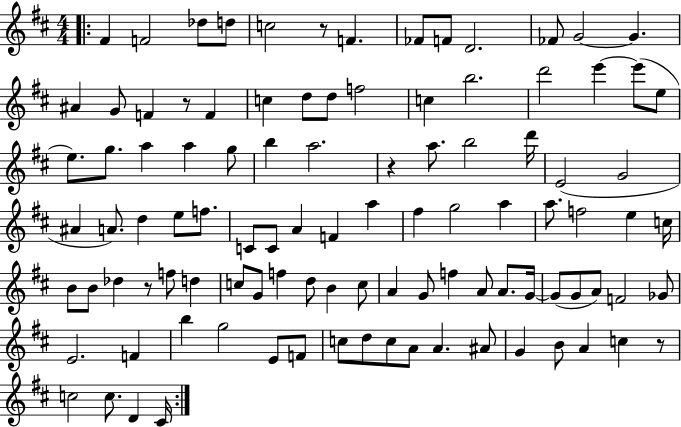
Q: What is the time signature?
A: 4/4